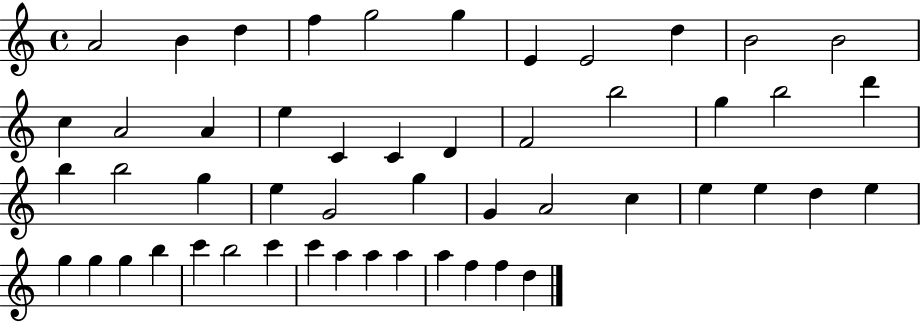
X:1
T:
M:C
L:1/8
K:C
A4 B2 d2 | f2 g4 g2 | E2 E4 d2 | B4 B4 |
c2 A4 A2 | e2 C2 C2 D2 | F4 b4 | g2 b4 d'2 |
b2 b4 g2 | e2 G4 g2 | G2 A4 c2 | e2 e2 d2 e2 |
g2 g2 g2 b2 | c'2 b4 c'2 | c'2 a2 a2 a2 | a2 f2 f2 d2 |]